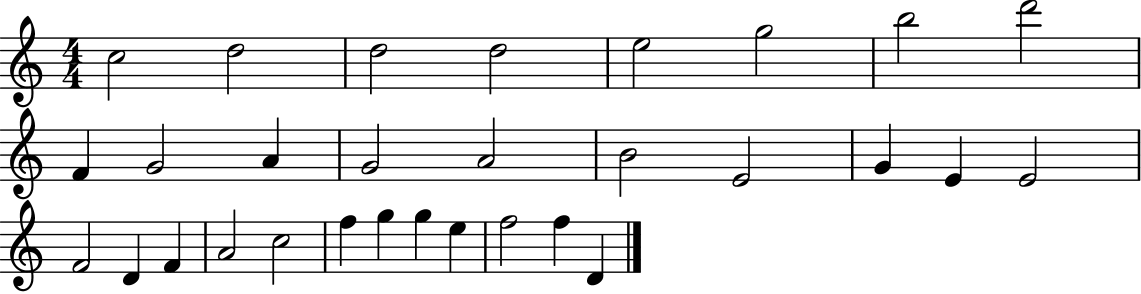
C5/h D5/h D5/h D5/h E5/h G5/h B5/h D6/h F4/q G4/h A4/q G4/h A4/h B4/h E4/h G4/q E4/q E4/h F4/h D4/q F4/q A4/h C5/h F5/q G5/q G5/q E5/q F5/h F5/q D4/q